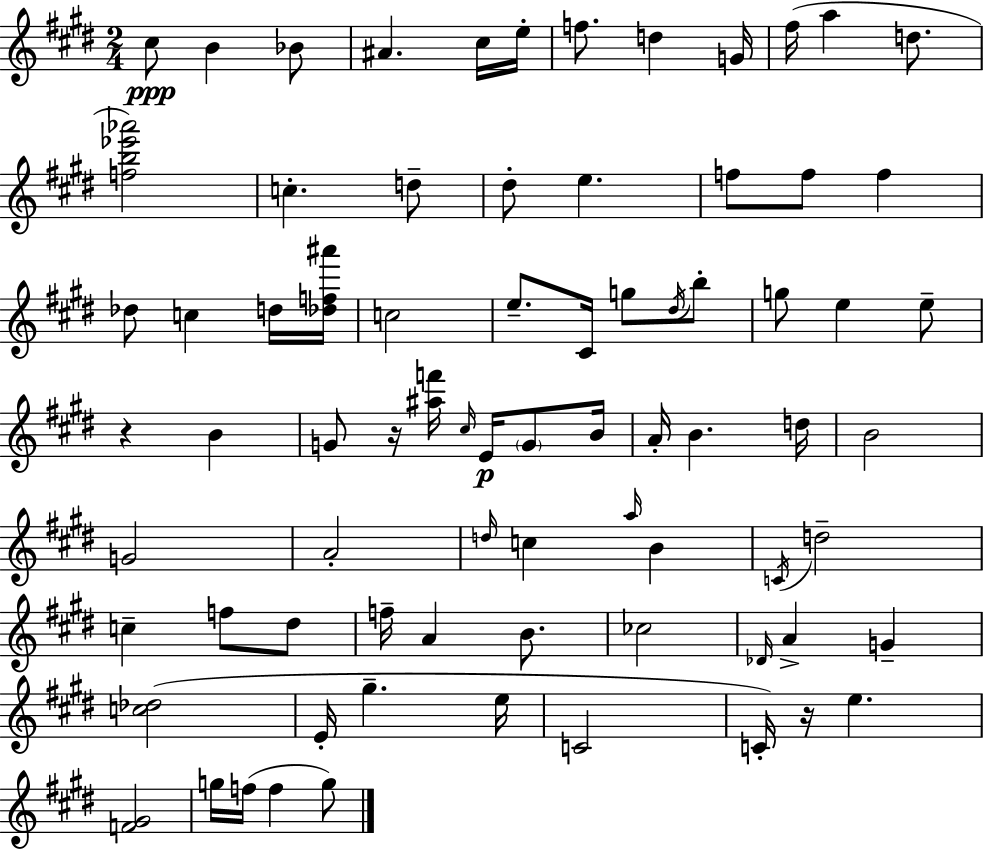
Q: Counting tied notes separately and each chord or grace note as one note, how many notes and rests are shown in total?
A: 77